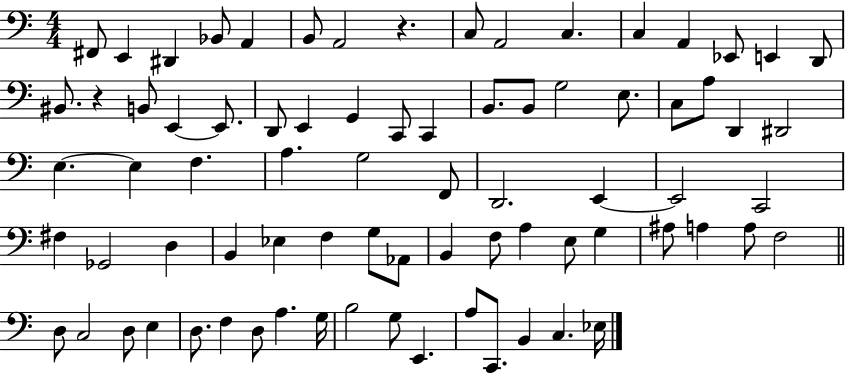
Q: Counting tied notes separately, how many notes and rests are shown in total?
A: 78